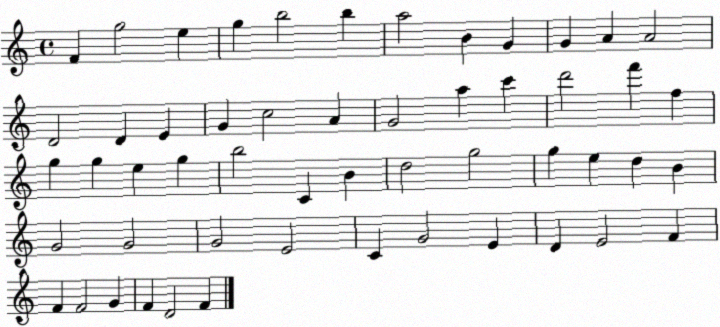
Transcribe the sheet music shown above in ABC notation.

X:1
T:
M:C
L:1/8
K:C
F2 g4 e2 | g2 b4 b2 | a4 B2 G2 | G2 A2 A4 |
D4 D2 E2 | G2 c4 A2 | G4 a2 c'2 | d'4 f'2 f2 |
g2 g2 e2 g2 | b4 C2 B2 | d4 g4 | g2 e2 d2 B2 |
G4 G4 | G4 E4 | C2 G4 E2 | D2 E4 F2 |
F2 F4 G2 | F2 D4 F2 |]